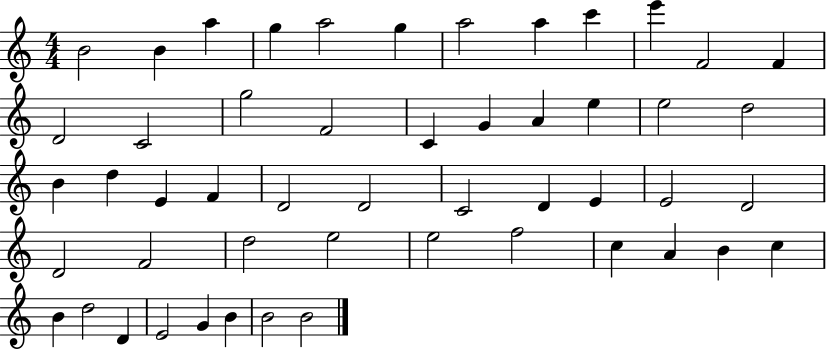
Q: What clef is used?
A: treble